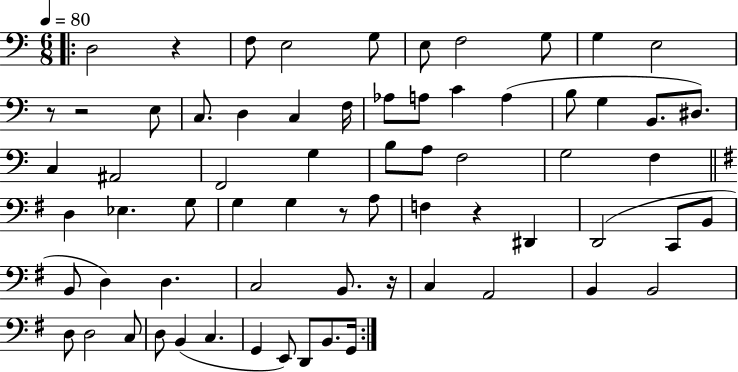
{
  \clef bass
  \numericTimeSignature
  \time 6/8
  \key c \major
  \tempo 4 = 80
  \repeat volta 2 { \bar ".|:" d2 r4 | f8 e2 g8 | e8 f2 g8 | g4 e2 | \break r8 r2 e8 | c8. d4 c4 f16 | aes8 a8 c'4 a4( | b8 g4 b,8. dis8.) | \break c4 ais,2 | f,2 g4 | b8 a8 f2 | g2 f4 | \break \bar "||" \break \key g \major d4 ees4. g8 | g4 g4 r8 a8 | f4 r4 dis,4 | d,2( c,8 b,8 | \break b,8 d4) d4. | c2 b,8. r16 | c4 a,2 | b,4 b,2 | \break d8 d2 c8 | d8 b,4( c4. | g,4 e,8) d,8 b,8. g,16 | }
}